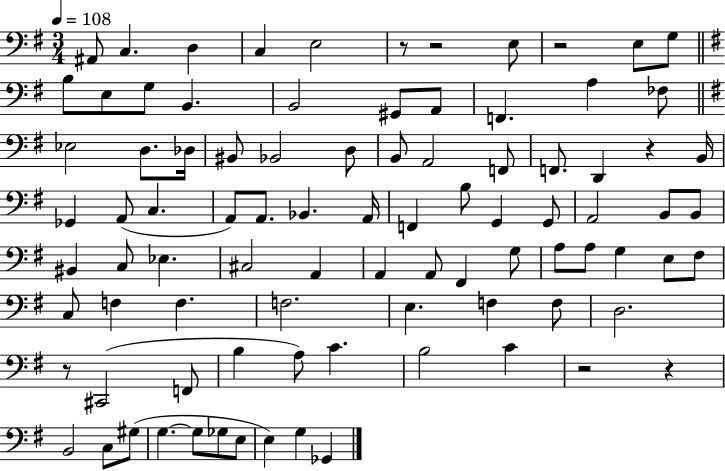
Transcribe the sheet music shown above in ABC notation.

X:1
T:
M:3/4
L:1/8
Q:1/4=108
K:G clef=bass
^A,, C,3 D,2 | C,2 E,4 | z z4 E, | z4 E, G, ||
K:G clef=bass
B, E, G, B,,3 | B,,4 ^G,, A,, | =F,,3 A,2 _F, ||
K:G clef=bass
_E,4 D,3/2 _D,/2 | ^B,, _B,,4 D, | B,, A,,4 =F,, | =F,,3/2 D,,2 z2 B,,/2 |
_G,,2 (A,, C,3 | A,,) A,,3/2 _B,,3 A,,/2 | =F,,2 B, G,,2 G,, | A,,4 B,, B,, |
^B,,2 C, _E,3 | ^C,4 A,,2 | A,,2 A,, F,,2 G, | A, A, G,2 E, F, |
C, =F,2 =F,3 | =F,6 | E,3 =F,2 =F, | D,6 |
z (^C,,4 =F,, | B,2 A,) C3 | B,4 C2 | z4 z2 |
B,,4 C, (^G, | G,3- G, _G, E, | E,2) G,2 _G,,2 |]